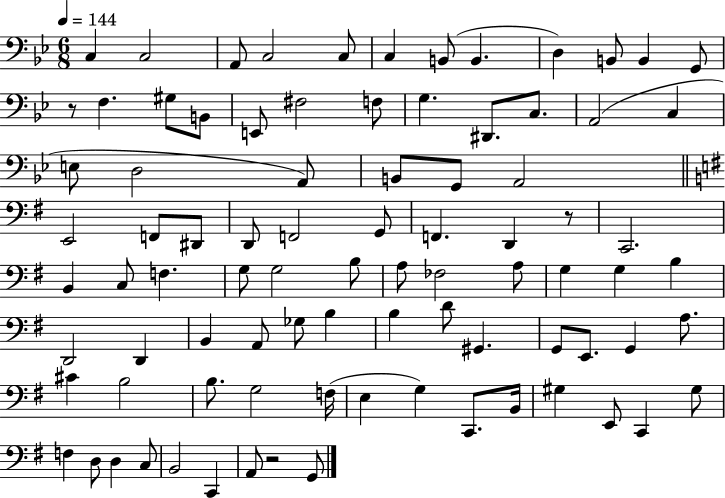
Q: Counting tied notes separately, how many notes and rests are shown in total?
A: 87